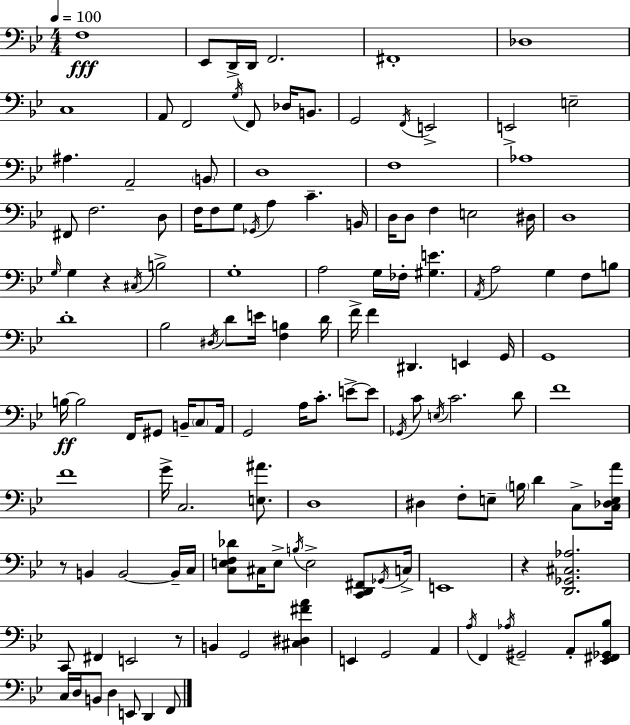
F3/w Eb2/e D2/s D2/s F2/h. F#2/w Db3/w C3/w A2/e F2/h {G3/s} F2/e Db3/s B2/e. G2/h {F2/s} E2/h E2/h E3/h A#3/q. A2/h B2/e D3/w F3/w Ab3/w F#2/e F3/h. D3/e F3/s F3/e G3/e {Gb2/s} A3/q C4/q. B2/s D3/s D3/e F3/q E3/h D#3/s D3/w {G3/s} G3/q R/q {C#3/s} B3/h G3/w A3/h G3/s Fb3/s [G#3,E4]/q. {A2/s} A3/h G3/q F3/e B3/e D4/w Bb3/h {D#3/s} D4/e E4/s [F3,B3]/q D4/s F4/s F4/q D#2/q. E2/q G2/s G2/w B3/s B3/h F2/s G#2/e B2/s C3/e A2/s G2/h A3/s C4/e. E4/e E4/e {Gb2/s} C4/e {E3/s} C4/h. D4/e F4/w F4/w G4/s C3/h. [E3,A#4]/e. D3/w D#3/q F3/e E3/e B3/s D4/q C3/e [C3,Db3,E3,A4]/s R/e B2/q B2/h B2/s C3/s [C3,E3,F3,Db4]/e C#3/s E3/e {B3/s} E3/h [C2,D2,F#2]/e {Gb2/s} C3/s E2/w R/q [D2,Gb2,C#3,Ab3]/h. C2/e F#2/q E2/h R/e B2/q G2/h [C#3,D#3,F#4,A4]/q E2/q G2/h A2/q {A3/s} F2/q {Ab3/s} G#2/h A2/e [Eb2,F#2,Gb2,Bb3]/e C3/s D3/s B2/e D3/q E2/e D2/q F2/e